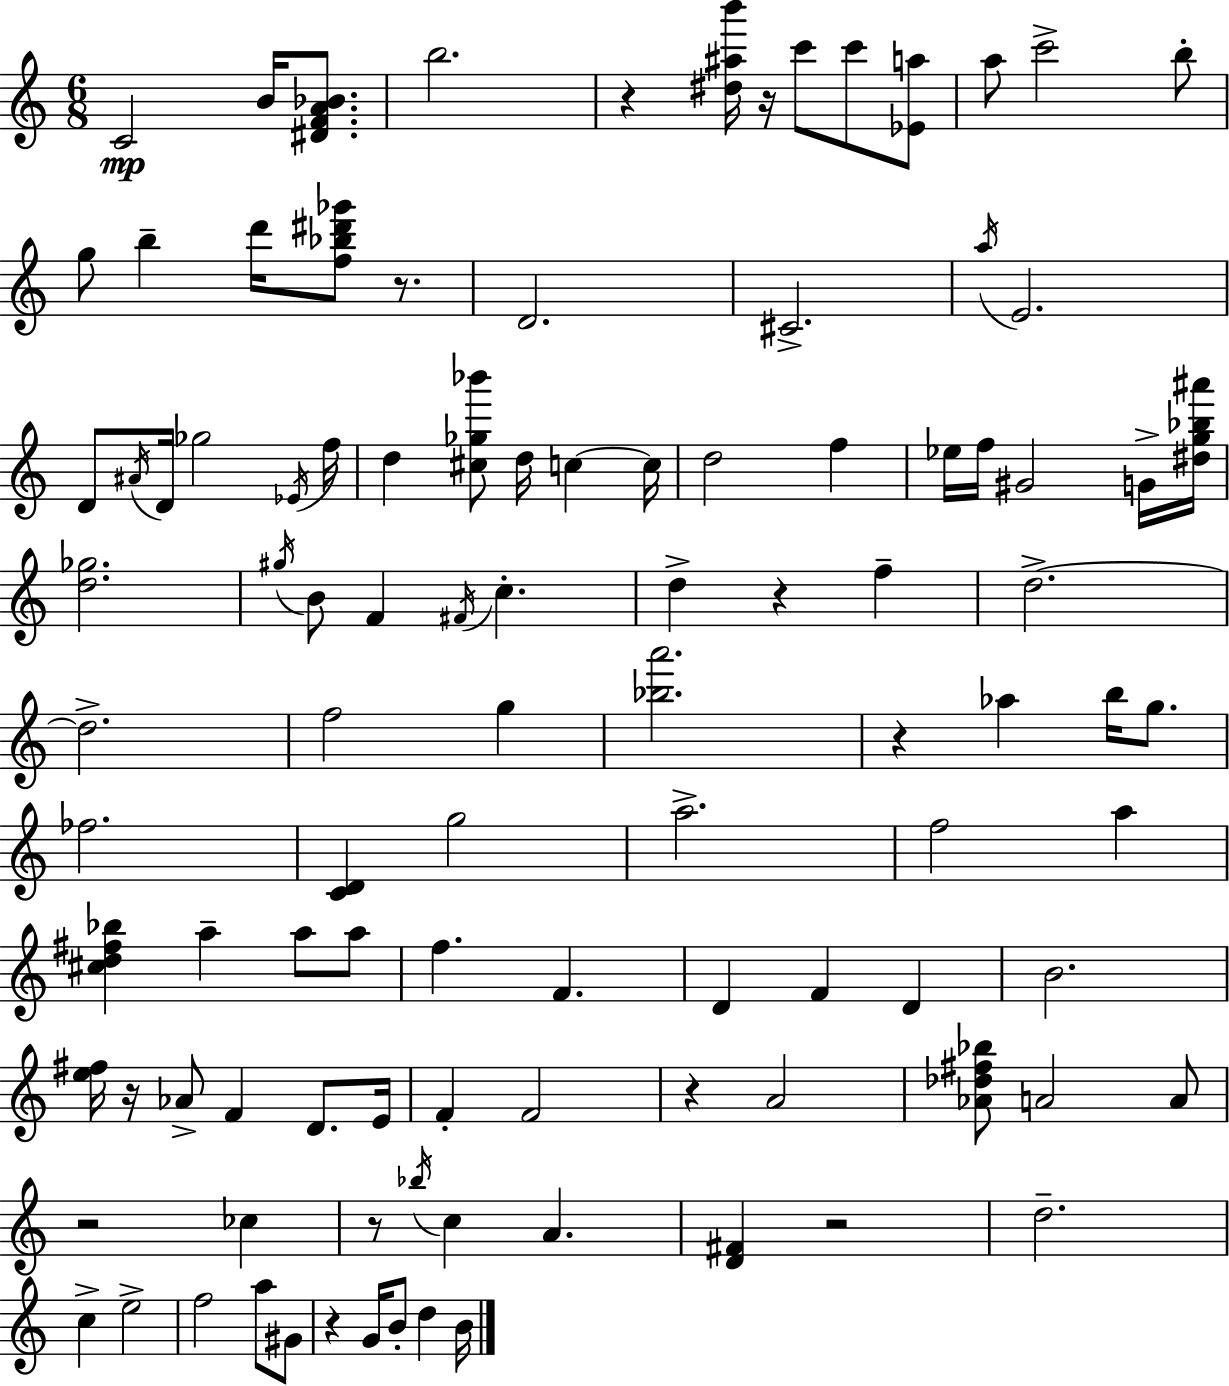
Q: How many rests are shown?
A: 11